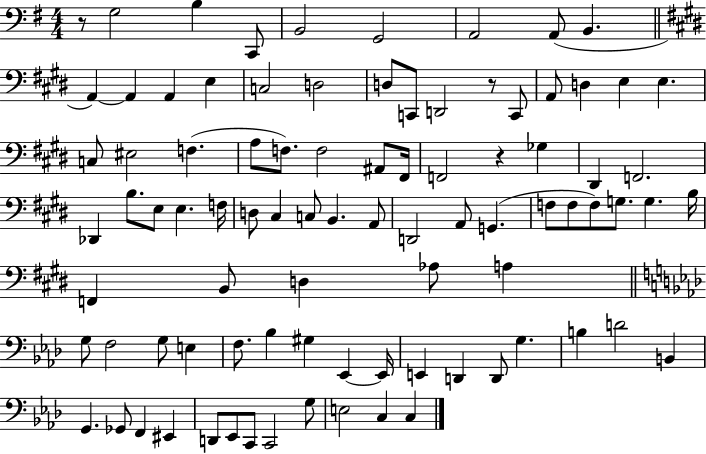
R/e G3/h B3/q C2/e B2/h G2/h A2/h A2/e B2/q. A2/q A2/q A2/q E3/q C3/h D3/h D3/e C2/e D2/h R/e C2/e A2/e D3/q E3/q E3/q. C3/e E#3/h F3/q. A3/e F3/e. F3/h A#2/e F#2/s F2/h R/q Gb3/q D#2/q F2/h. Db2/q B3/e. E3/e E3/q. F3/s D3/e C#3/q C3/e B2/q. A2/e D2/h A2/e G2/q. F3/e F3/e F3/e G3/e. G3/q. B3/s F2/q B2/e D3/q Ab3/e A3/q G3/e F3/h G3/e E3/q F3/e. Bb3/q G#3/q Eb2/q Eb2/s E2/q D2/q D2/e G3/q. B3/q D4/h B2/q G2/q. Gb2/e F2/q E#2/q D2/e Eb2/e C2/e C2/h G3/e E3/h C3/q C3/q